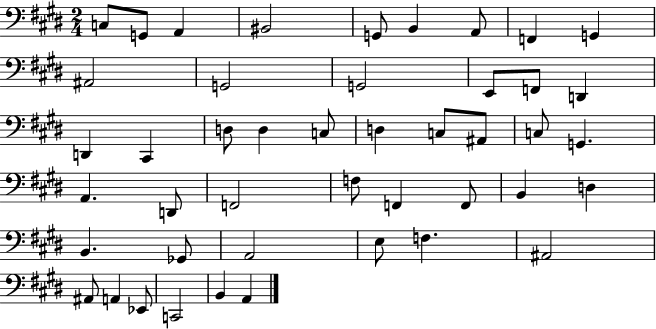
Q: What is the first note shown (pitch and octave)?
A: C3